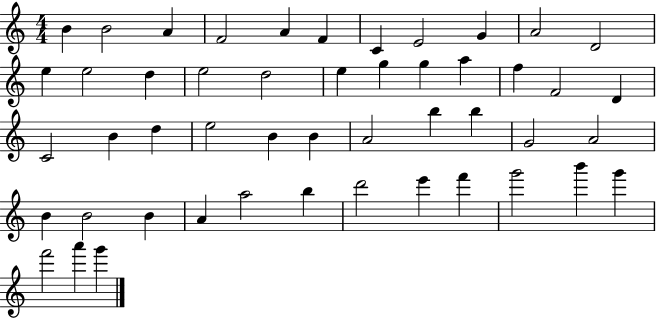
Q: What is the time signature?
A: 4/4